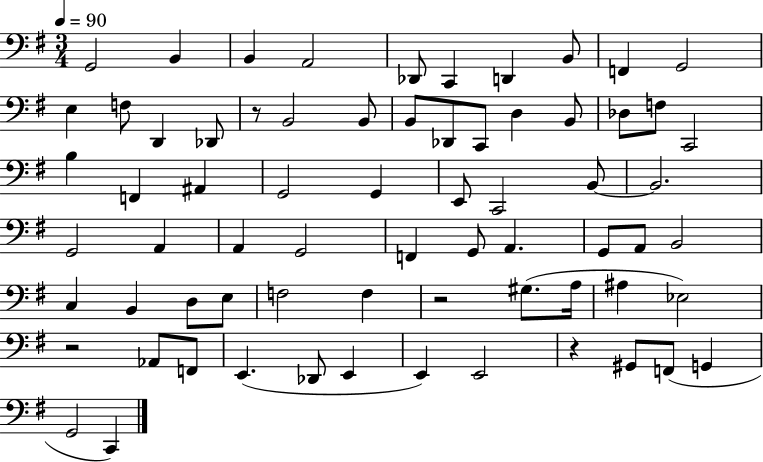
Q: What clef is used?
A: bass